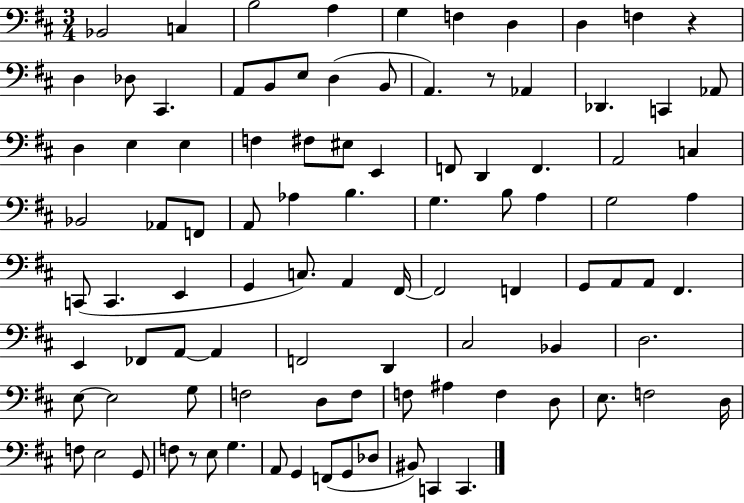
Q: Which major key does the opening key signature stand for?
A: D major